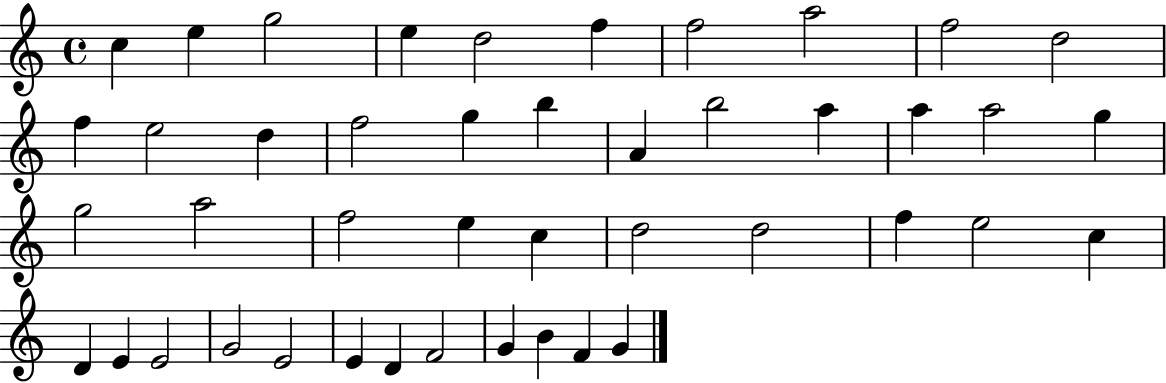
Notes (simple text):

C5/q E5/q G5/h E5/q D5/h F5/q F5/h A5/h F5/h D5/h F5/q E5/h D5/q F5/h G5/q B5/q A4/q B5/h A5/q A5/q A5/h G5/q G5/h A5/h F5/h E5/q C5/q D5/h D5/h F5/q E5/h C5/q D4/q E4/q E4/h G4/h E4/h E4/q D4/q F4/h G4/q B4/q F4/q G4/q